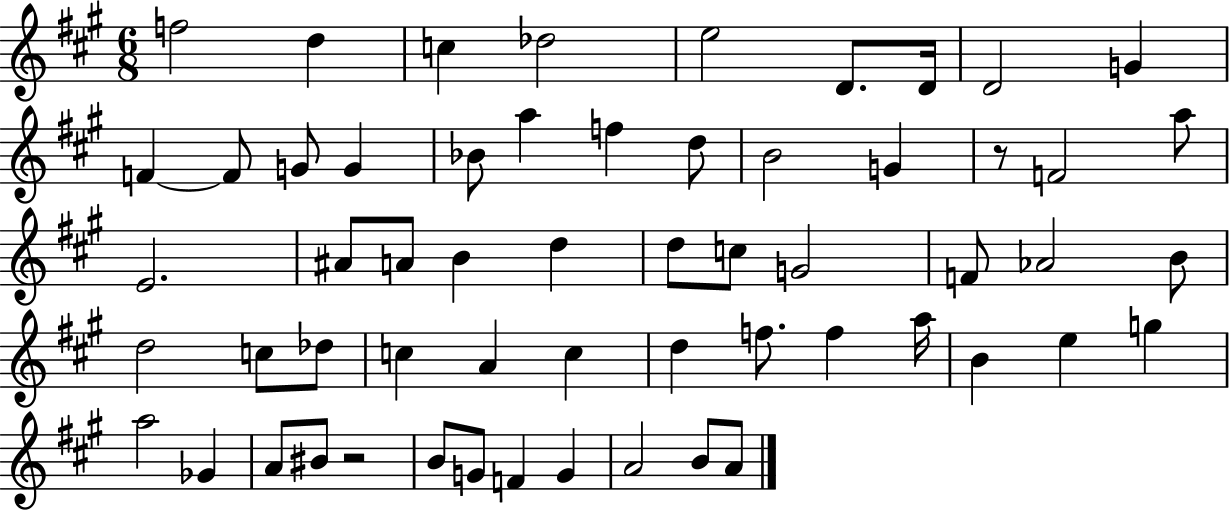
{
  \clef treble
  \numericTimeSignature
  \time 6/8
  \key a \major
  f''2 d''4 | c''4 des''2 | e''2 d'8. d'16 | d'2 g'4 | \break f'4~ f'8 g'8 g'4 | bes'8 a''4 f''4 d''8 | b'2 g'4 | r8 f'2 a''8 | \break e'2. | ais'8 a'8 b'4 d''4 | d''8 c''8 g'2 | f'8 aes'2 b'8 | \break d''2 c''8 des''8 | c''4 a'4 c''4 | d''4 f''8. f''4 a''16 | b'4 e''4 g''4 | \break a''2 ges'4 | a'8 bis'8 r2 | b'8 g'8 f'4 g'4 | a'2 b'8 a'8 | \break \bar "|."
}